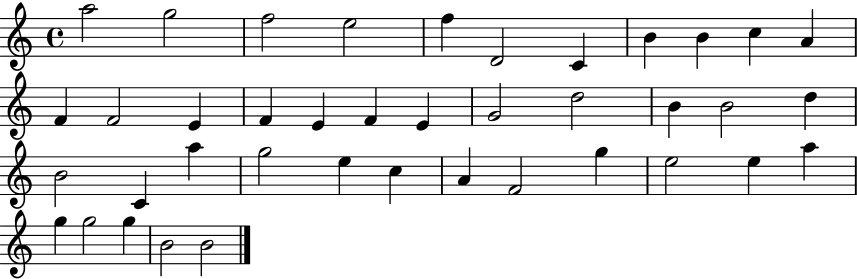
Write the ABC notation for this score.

X:1
T:
M:C
L:1/8
K:C
a4 g4 | f4 e4 | f2 D4 C2 | B2 B2 c2 A2 |
F2 F4 E2 | F2 E2 F2 E2 | G4 d4 | B2 B4 d2 |
B4 C2 a2 | g4 e2 c2 | A2 F4 g2 | e4 e2 a2 |
g2 g4 g2 | B4 B4 |]